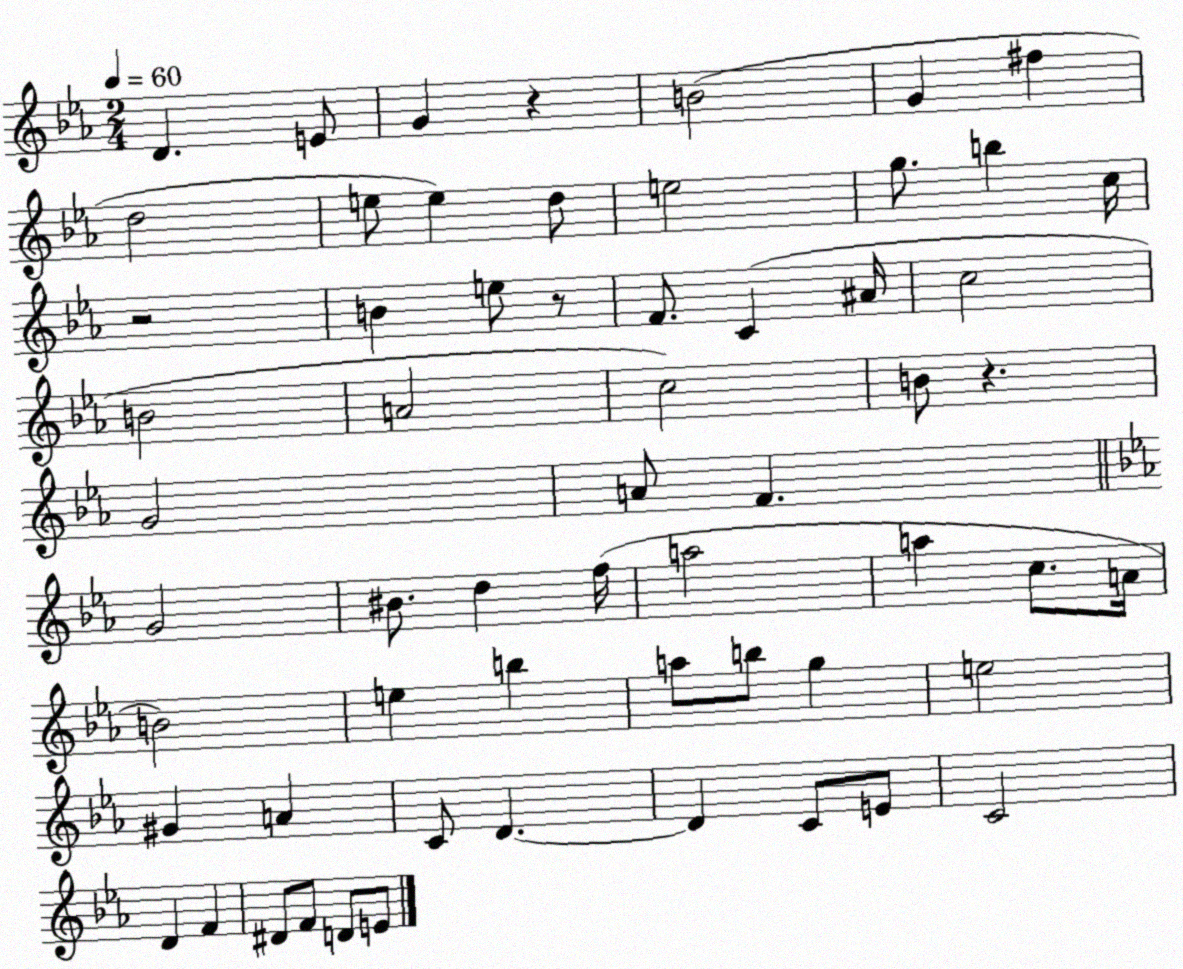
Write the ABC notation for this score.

X:1
T:
M:2/4
L:1/8
Q:1/4=60
K:Eb
D3 =E | G2 z2 | (=B4 | G2 ^f2 |
d4 | =e =e2) d | =e4 | g3/2 =b2 c/2 |
z4 | =B2 =e z | F3/2 (C2 ^A/2 | c4 |
=B4 | =A4 | c4) | =B z3 |
G4 | =A F3 ||
K:Eb
G4 | ^B3/2 d2 (f/2 | =a4 | =a2 c3/2 =A/2 |
=B4) | =e2 =b2 | =a =b g2 | =e4 |
^G2 =A2 | C D3- | D2 C =E | C4 |
D2 F2 | ^D F =D =E |]